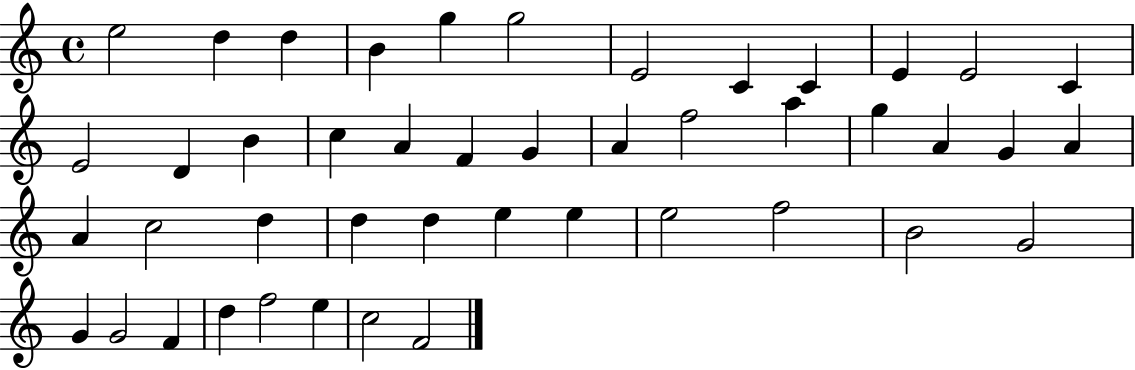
{
  \clef treble
  \time 4/4
  \defaultTimeSignature
  \key c \major
  e''2 d''4 d''4 | b'4 g''4 g''2 | e'2 c'4 c'4 | e'4 e'2 c'4 | \break e'2 d'4 b'4 | c''4 a'4 f'4 g'4 | a'4 f''2 a''4 | g''4 a'4 g'4 a'4 | \break a'4 c''2 d''4 | d''4 d''4 e''4 e''4 | e''2 f''2 | b'2 g'2 | \break g'4 g'2 f'4 | d''4 f''2 e''4 | c''2 f'2 | \bar "|."
}